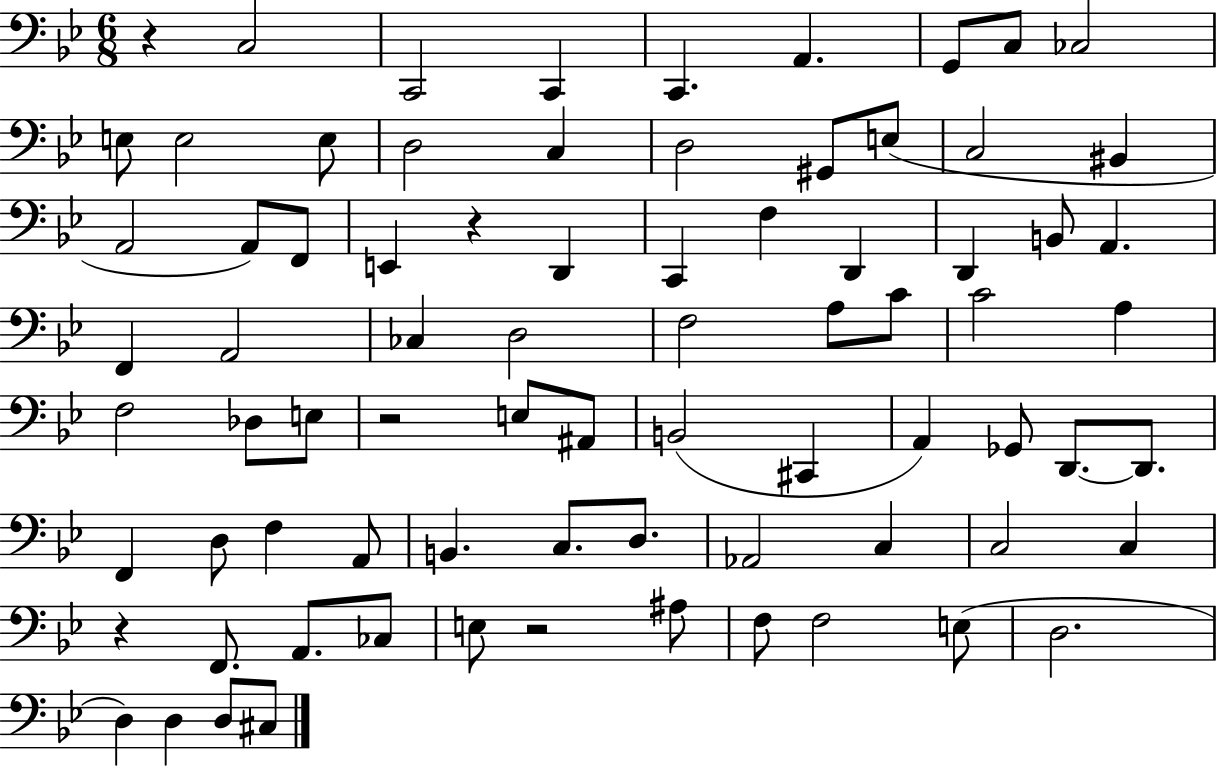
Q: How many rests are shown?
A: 5